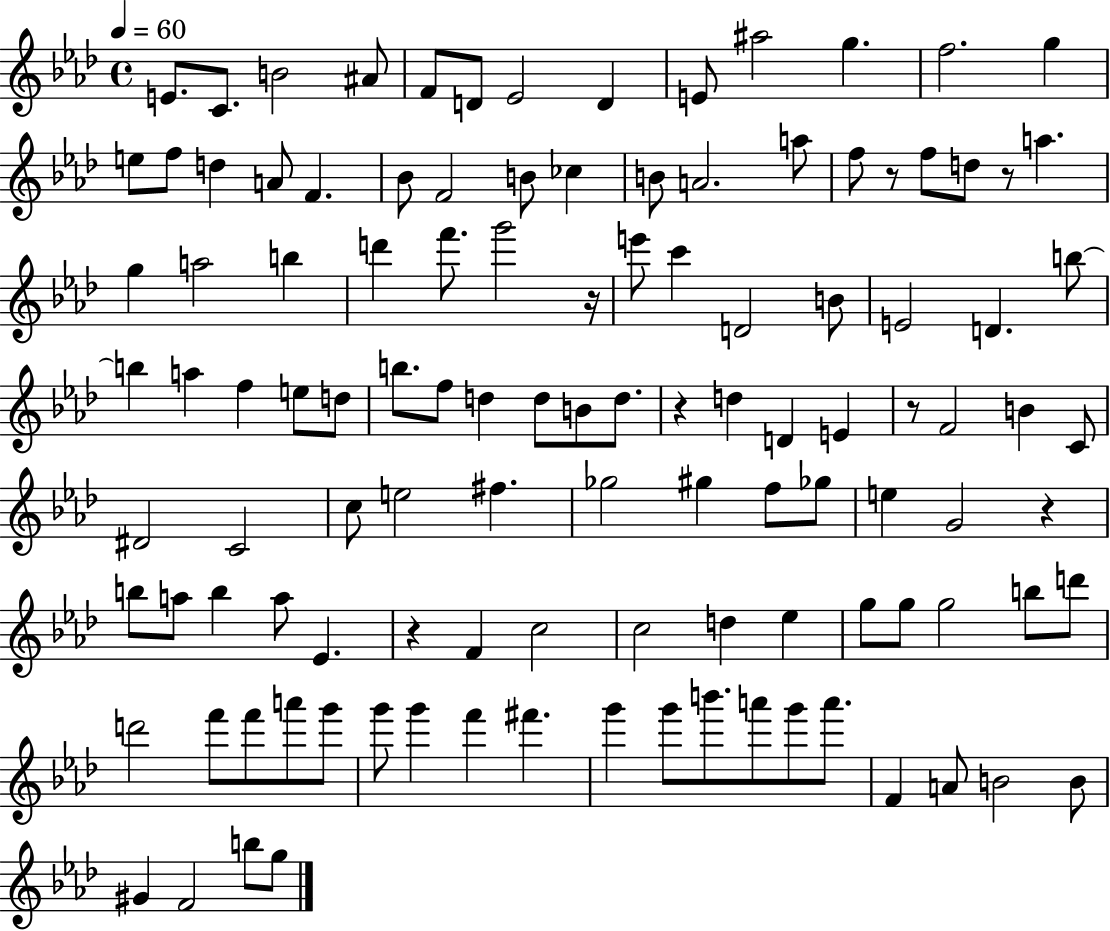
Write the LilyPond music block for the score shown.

{
  \clef treble
  \time 4/4
  \defaultTimeSignature
  \key aes \major
  \tempo 4 = 60
  e'8. c'8. b'2 ais'8 | f'8 d'8 ees'2 d'4 | e'8 ais''2 g''4. | f''2. g''4 | \break e''8 f''8 d''4 a'8 f'4. | bes'8 f'2 b'8 ces''4 | b'8 a'2. a''8 | f''8 r8 f''8 d''8 r8 a''4. | \break g''4 a''2 b''4 | d'''4 f'''8. g'''2 r16 | e'''8 c'''4 d'2 b'8 | e'2 d'4. b''8~ | \break b''4 a''4 f''4 e''8 d''8 | b''8. f''8 d''4 d''8 b'8 d''8. | r4 d''4 d'4 e'4 | r8 f'2 b'4 c'8 | \break dis'2 c'2 | c''8 e''2 fis''4. | ges''2 gis''4 f''8 ges''8 | e''4 g'2 r4 | \break b''8 a''8 b''4 a''8 ees'4. | r4 f'4 c''2 | c''2 d''4 ees''4 | g''8 g''8 g''2 b''8 d'''8 | \break d'''2 f'''8 f'''8 a'''8 g'''8 | g'''8 g'''4 f'''4 fis'''4. | g'''4 g'''8 b'''8. a'''8 g'''8 a'''8. | f'4 a'8 b'2 b'8 | \break gis'4 f'2 b''8 g''8 | \bar "|."
}